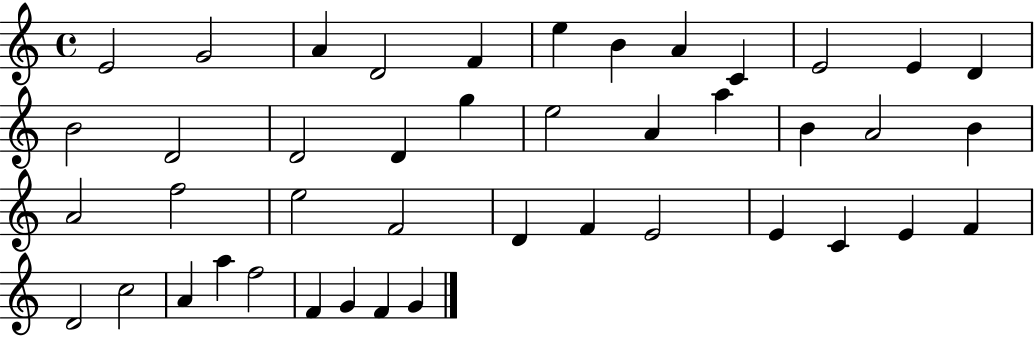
{
  \clef treble
  \time 4/4
  \defaultTimeSignature
  \key c \major
  e'2 g'2 | a'4 d'2 f'4 | e''4 b'4 a'4 c'4 | e'2 e'4 d'4 | \break b'2 d'2 | d'2 d'4 g''4 | e''2 a'4 a''4 | b'4 a'2 b'4 | \break a'2 f''2 | e''2 f'2 | d'4 f'4 e'2 | e'4 c'4 e'4 f'4 | \break d'2 c''2 | a'4 a''4 f''2 | f'4 g'4 f'4 g'4 | \bar "|."
}